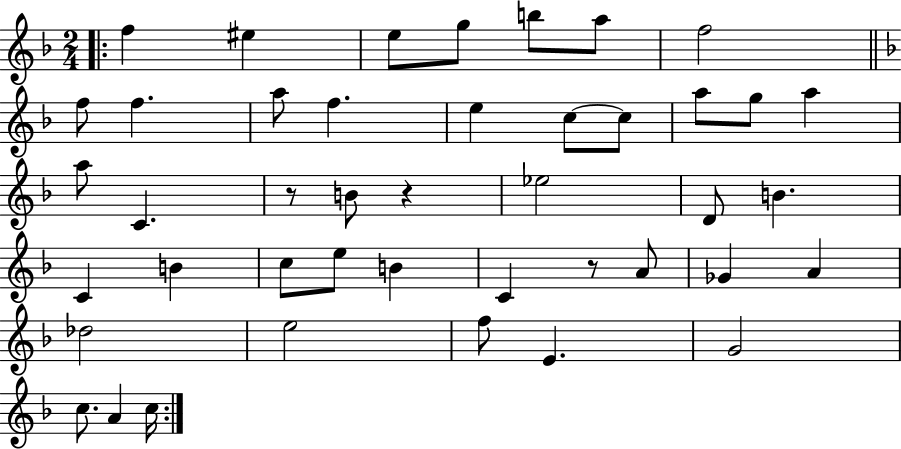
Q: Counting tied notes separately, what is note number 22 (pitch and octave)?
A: D4